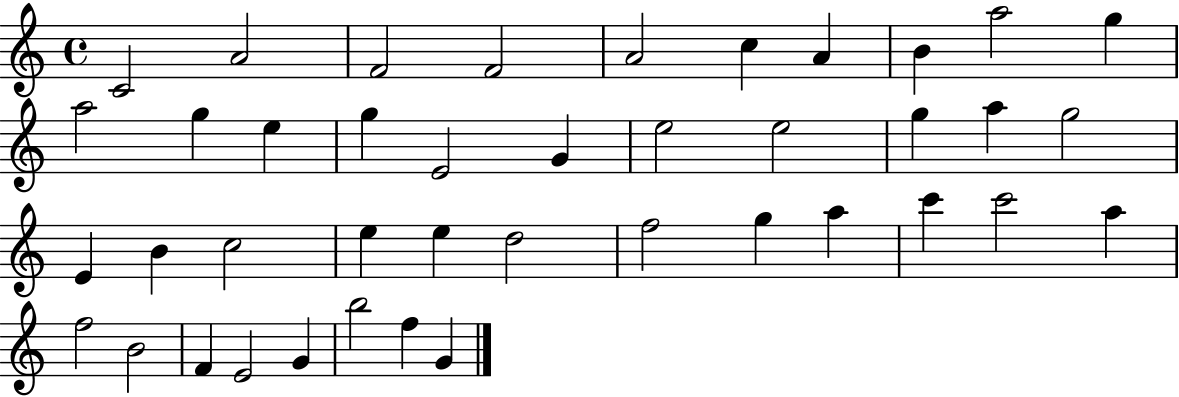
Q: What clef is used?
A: treble